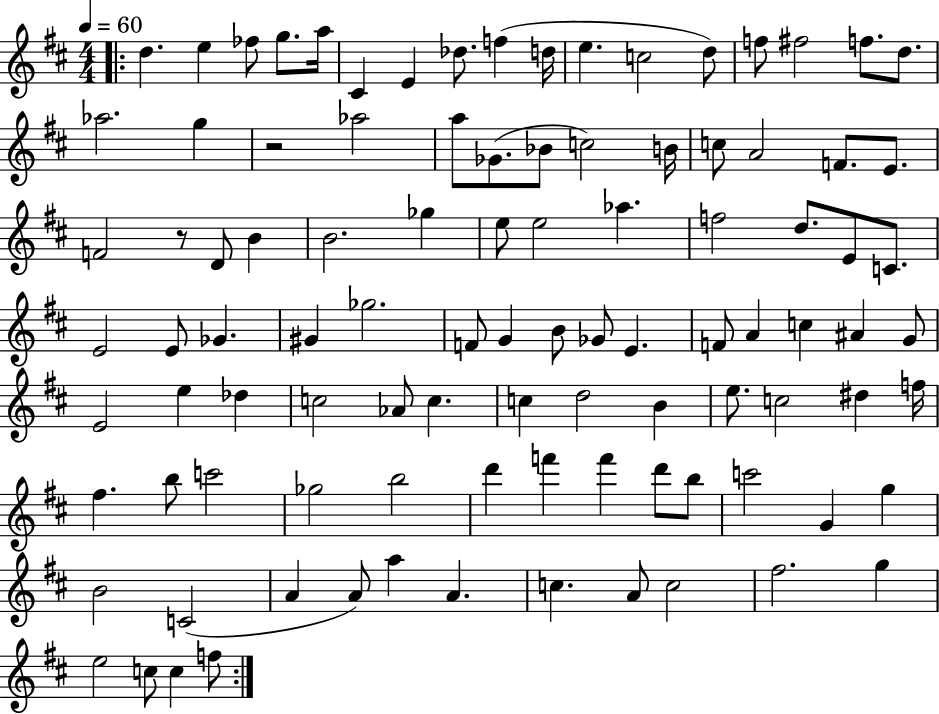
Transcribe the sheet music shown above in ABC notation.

X:1
T:
M:4/4
L:1/8
Q:1/4=60
K:D
|: d3 e2 _f g3/2 a/2 | C2 E2 _d3/2 (=f2 =d/2 | e3 =c4 d) | =f ^f4 =f3/2 d3/2 |
_a6 g2 | z4 _a4 | a (_G3/2 _B =c4) =B/2 | =c A4 =F3/2 E3/2 |
=F4 z D B2 | B6 _g2 | e e4 _a3 | =f4 d3/2 E =C3/2 |
E4 E _G3 | ^G2 _g6 | =F G2 B _G E3 | =F A2 =c2 ^A2 G |
E4 e2 _d2 | =c4 _A =c3 | =c2 d4 B2 | e3/2 =c4 ^d2 =f/2 |
f3 b =c'4 | _g4 b4 | d'2 =f'2 =f'2 d' b | =c'4 G2 g2 |
B4 (=C4 | A2 A) a2 A3 | =c3 A =c4 | f6 g2 |
e4 =c =c2 =f :|